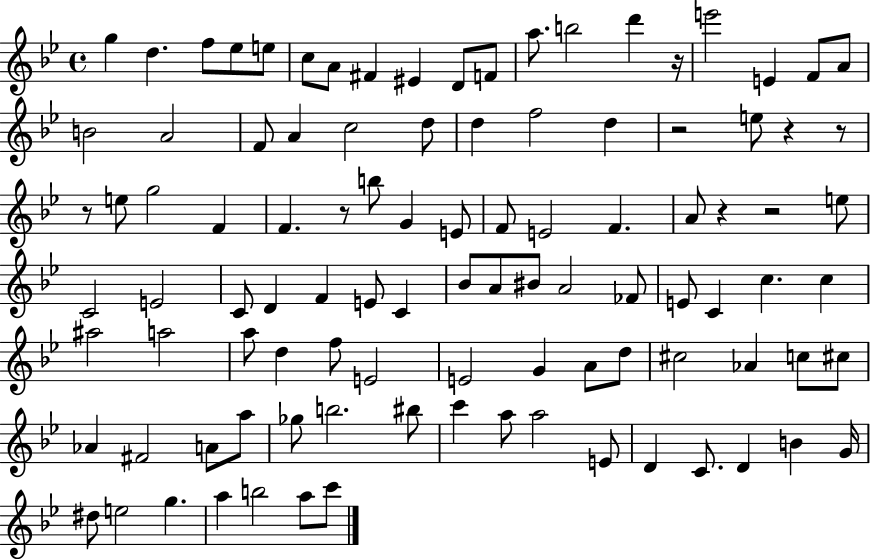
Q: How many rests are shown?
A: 8